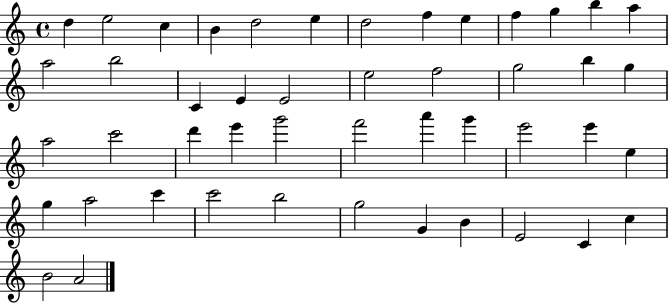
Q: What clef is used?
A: treble